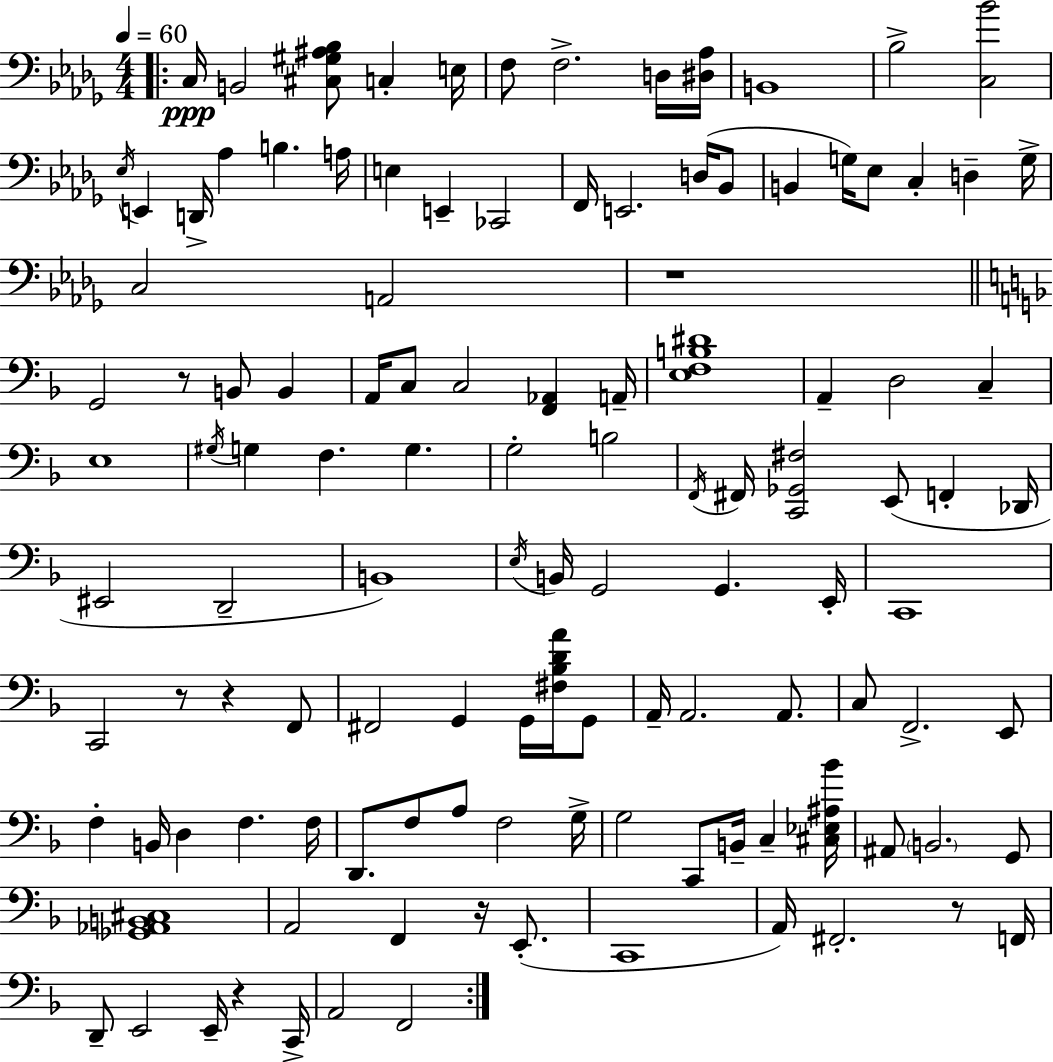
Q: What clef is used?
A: bass